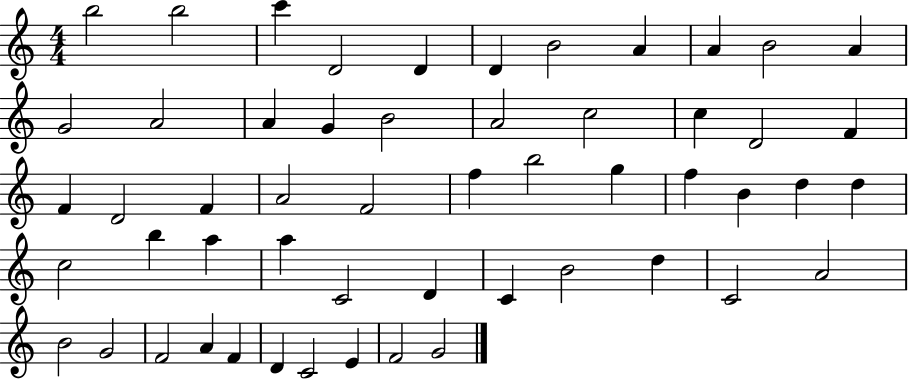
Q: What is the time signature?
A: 4/4